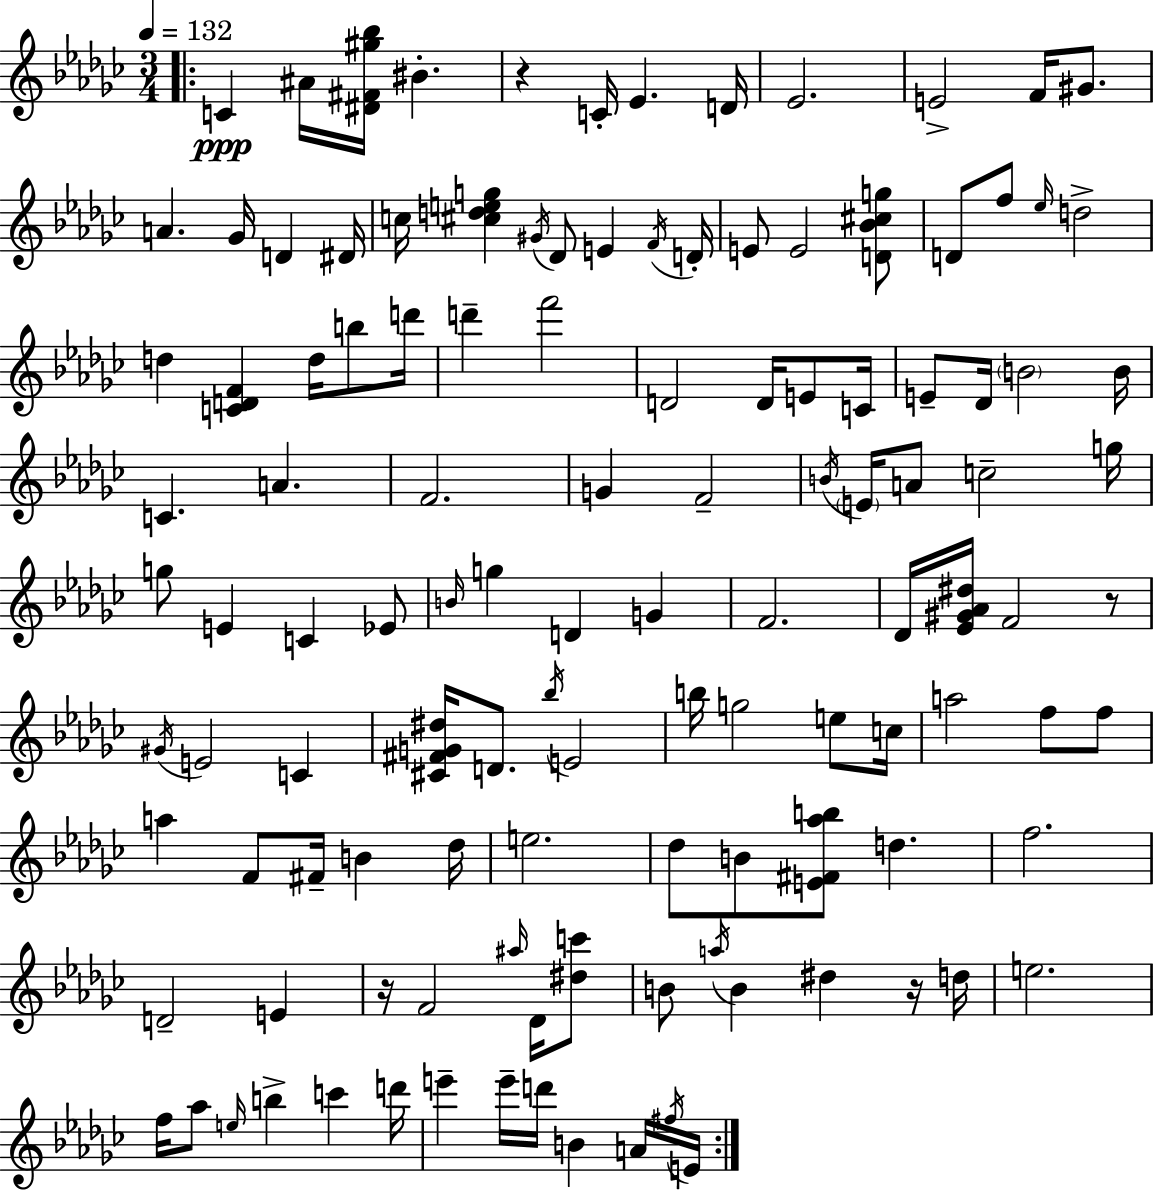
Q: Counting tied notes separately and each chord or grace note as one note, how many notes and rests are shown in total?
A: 120